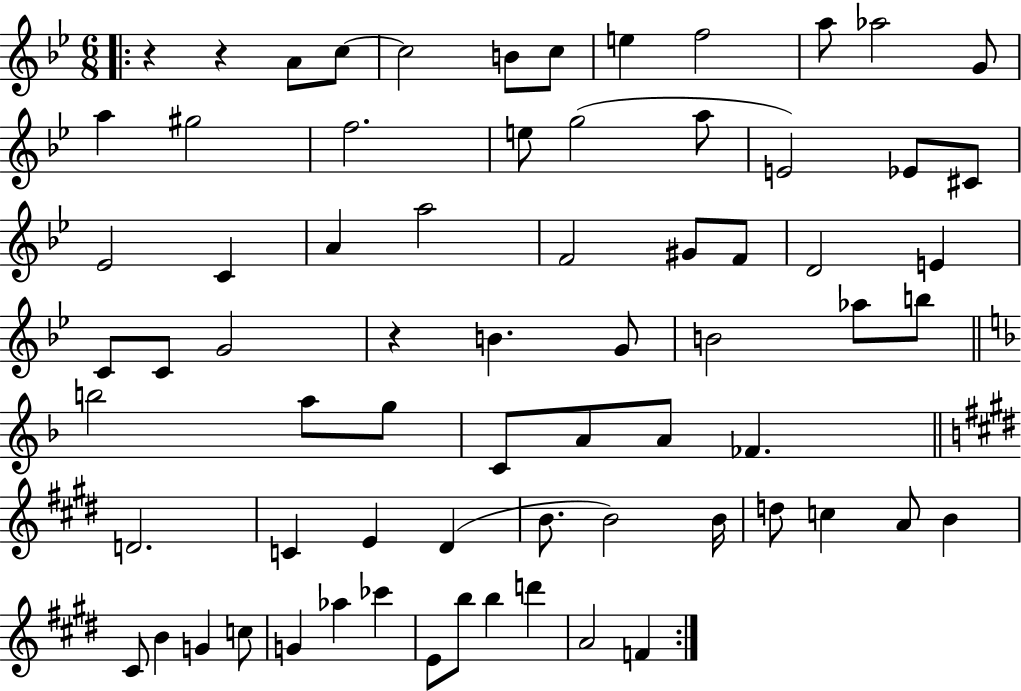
X:1
T:
M:6/8
L:1/8
K:Bb
|: z2 z2 A c- | c4 =B c | =e2 f4 | a _a4 G |
a2 ^g4 | f6 | =e (g4 a | =E4) _E ^C |
E4 C2 | A2 a4 | F4 ^G F | D4 =E2 |
C C G4 | z2 =B3 G | =B4 _a =b ||
K:F
=b4 a g | C A A _F3 ||
K:E
=D6 | =C2 E2 (D2 | B3/2 B4) B/2 | =d =c2 A B2 |
C B2 =G2 =c | =G2 _a2 _c'2 | E b b2 =d'2 | A4 =F2 :|